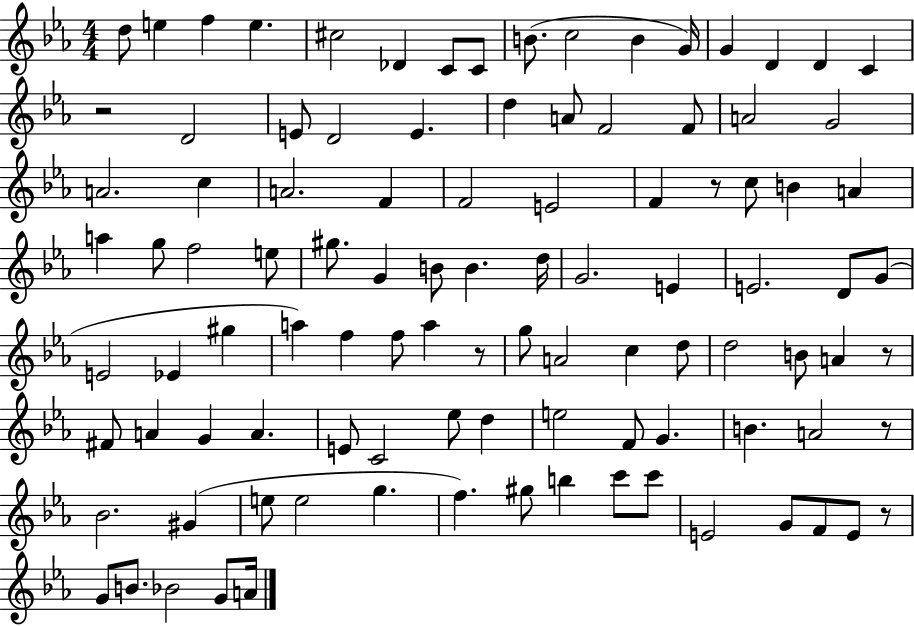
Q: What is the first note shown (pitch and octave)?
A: D5